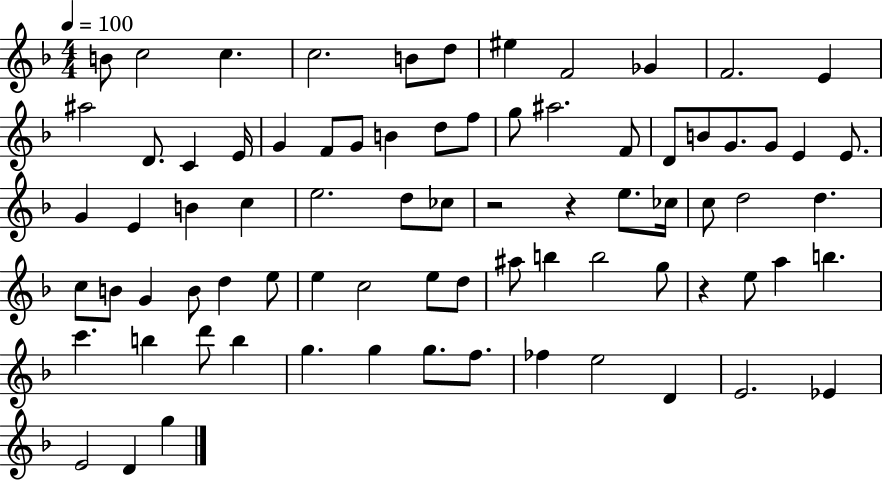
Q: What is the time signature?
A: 4/4